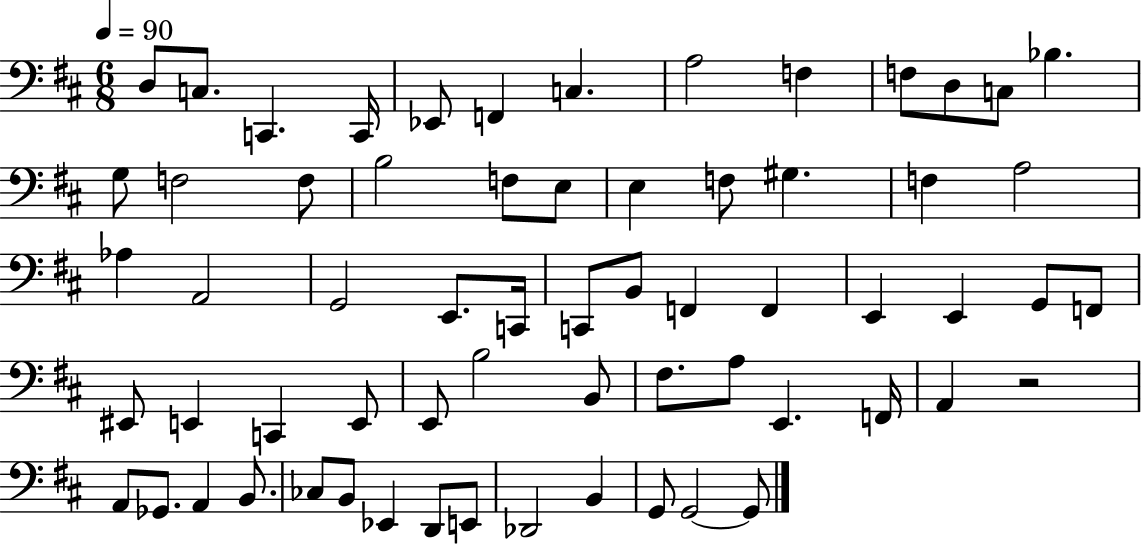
X:1
T:
M:6/8
L:1/8
Q:1/4=90
K:D clef=bass
D, =C,3/2 =C,,3 =C,,/2 | _E,, =F,,2 =C,3 | A,4 =F,2 | =F, D, =C, _B,3 |
G, =F,4 =F, | B,4 =F, E, | E,2 =F, ^G,3 | =F,2 A,4 |
_A,2 =A,,4 | G,,4 E,,3/2 =C,,/2 | =C,, B,, =F,,2 =F,,2 | E,,2 E,,2 G,, =F,, |
^E,, =E,,2 =C,,2 =E,, | E,, B,4 B,, | F,3/2 A, E,,3 =F,,/2 | A,,2 z4 |
A,, _G,,3/2 A,,2 B,,3/2 | _C, B,, _E,,2 D,, =E,, | _D,,4 B,,2 | G,, G,,4- G,, |]